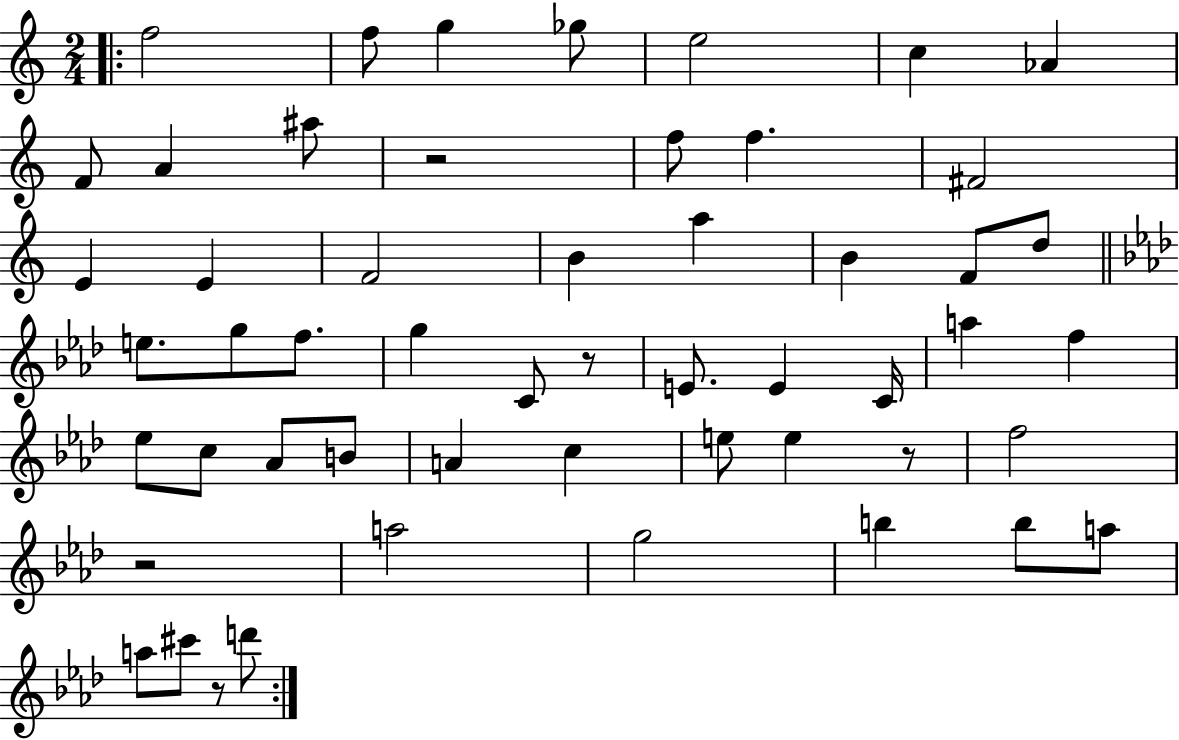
F5/h F5/e G5/q Gb5/e E5/h C5/q Ab4/q F4/e A4/q A#5/e R/h F5/e F5/q. F#4/h E4/q E4/q F4/h B4/q A5/q B4/q F4/e D5/e E5/e. G5/e F5/e. G5/q C4/e R/e E4/e. E4/q C4/s A5/q F5/q Eb5/e C5/e Ab4/e B4/e A4/q C5/q E5/e E5/q R/e F5/h R/h A5/h G5/h B5/q B5/e A5/e A5/e C#6/e R/e D6/e